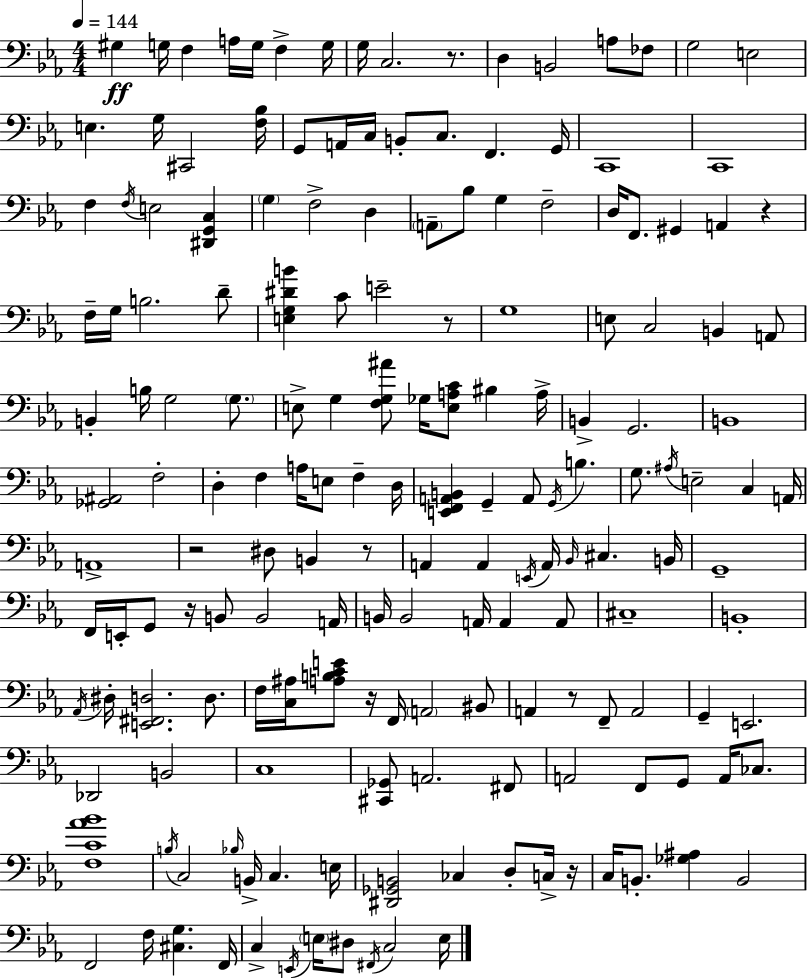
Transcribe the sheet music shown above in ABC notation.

X:1
T:
M:4/4
L:1/8
Q:1/4=144
K:Eb clef=bass
!ff!^G,2 =G,/2 F,2 =A,/2 =G,/2 !accent!F,2 =G,/2 | G,/2 C,6 z3/2 | D,2 =B,,4 =A, _F, | G,4 =E,4 |
=E,3 G,/2 ^C,,4 [F,B,]/2 | G,, =A,,/2 C,/2 .=B,, C,3/2 F,,3 G,,/2 | C,,8 | C,,8 |
F,2 {/F,/2} =E,4 [^D,,G,,C,]2 | G,2 !accent!F,4 D,2 | !tenuto!=A,, B, G,2 !tenuto!F,4 | D,/2 F,,3/2 ^G,,2 =A,,2 z2 |
!tenuto!F,/2 G,/2 =B,6 !tenuto!D | [=E,G,^D=B]2 C !tenuto!=E4 z | G,8 | =E, C,4 =B,,2 =A,, |
.=B,,2 =B,/2 G,4 G,3/2 | !accent!=E, G,2 [F,G,^A] _G,/2 [=E,=A,C] ^B,2 !accent!=A,/2 | !accent!=B,,2 G,,6 | =B,,8 |
[_G,,^A,,]4 .F,4 | .D,2 F,2 =A,/2 =E, !tenuto!F,2 D,/2 | [=E,,F,,=A,,=B,,]2 !tenuto!G,,2 =A,, {/G,,/2} =B,3 | G,3/2 {/^A,/2} !tenuto!=E,4 C,2 =A,,/2 |
!accent!=A,,8 | z4 ^D, =B,,2 z | =A,,2 =A,,2 {/=E,,/2} =A,,/2 {B,,/2} ^C,3 =B,,/2 | !tenuto!G,,8 |
F,,/2 .=E,,/2 G,, z/2 =B,, =B,,4 =A,,/2 | =B,,/2 =B,,4 =A,,/2 =A,,2 =A,, | !tenuto!^C,8 | .=B,,8 |
{/A,,/2} .^D,/2 [=E,,^F,,=D,]6 =D,3/2 | F,/2 [C,^A,]/2 [=A,=B,C=E] z/2 F,,/2 =A,,4 ^B,, | =A,,2 z !tenuto!F,, =A,,4 | !tenuto!G,,2 =E,,6 |
_D,,4 =B,,4 | C,8 | [^C,,_G,,] =A,,6 ^F,, | =A,,4 F,, G,, =A,,/2 _C,3/2 |
[F,CAB]8 | {/=B,/2} C,4 {_B,/2} !accent!=B,,/2 C,3 =E,/2 | [^D,,_G,,=B,,]4 _C,2 .=D, !accent!=C,/2 z/2 | C,/2 .=B,,3/2 [_G,^A,]2 =B,,4 |
F,,4 F,/2 [^C,G,]3 F,,/2 | !accent!C,2 {/=E,,/2} =E,/2 ^D, {/^F,,/2} C,4 =E,/2 |]